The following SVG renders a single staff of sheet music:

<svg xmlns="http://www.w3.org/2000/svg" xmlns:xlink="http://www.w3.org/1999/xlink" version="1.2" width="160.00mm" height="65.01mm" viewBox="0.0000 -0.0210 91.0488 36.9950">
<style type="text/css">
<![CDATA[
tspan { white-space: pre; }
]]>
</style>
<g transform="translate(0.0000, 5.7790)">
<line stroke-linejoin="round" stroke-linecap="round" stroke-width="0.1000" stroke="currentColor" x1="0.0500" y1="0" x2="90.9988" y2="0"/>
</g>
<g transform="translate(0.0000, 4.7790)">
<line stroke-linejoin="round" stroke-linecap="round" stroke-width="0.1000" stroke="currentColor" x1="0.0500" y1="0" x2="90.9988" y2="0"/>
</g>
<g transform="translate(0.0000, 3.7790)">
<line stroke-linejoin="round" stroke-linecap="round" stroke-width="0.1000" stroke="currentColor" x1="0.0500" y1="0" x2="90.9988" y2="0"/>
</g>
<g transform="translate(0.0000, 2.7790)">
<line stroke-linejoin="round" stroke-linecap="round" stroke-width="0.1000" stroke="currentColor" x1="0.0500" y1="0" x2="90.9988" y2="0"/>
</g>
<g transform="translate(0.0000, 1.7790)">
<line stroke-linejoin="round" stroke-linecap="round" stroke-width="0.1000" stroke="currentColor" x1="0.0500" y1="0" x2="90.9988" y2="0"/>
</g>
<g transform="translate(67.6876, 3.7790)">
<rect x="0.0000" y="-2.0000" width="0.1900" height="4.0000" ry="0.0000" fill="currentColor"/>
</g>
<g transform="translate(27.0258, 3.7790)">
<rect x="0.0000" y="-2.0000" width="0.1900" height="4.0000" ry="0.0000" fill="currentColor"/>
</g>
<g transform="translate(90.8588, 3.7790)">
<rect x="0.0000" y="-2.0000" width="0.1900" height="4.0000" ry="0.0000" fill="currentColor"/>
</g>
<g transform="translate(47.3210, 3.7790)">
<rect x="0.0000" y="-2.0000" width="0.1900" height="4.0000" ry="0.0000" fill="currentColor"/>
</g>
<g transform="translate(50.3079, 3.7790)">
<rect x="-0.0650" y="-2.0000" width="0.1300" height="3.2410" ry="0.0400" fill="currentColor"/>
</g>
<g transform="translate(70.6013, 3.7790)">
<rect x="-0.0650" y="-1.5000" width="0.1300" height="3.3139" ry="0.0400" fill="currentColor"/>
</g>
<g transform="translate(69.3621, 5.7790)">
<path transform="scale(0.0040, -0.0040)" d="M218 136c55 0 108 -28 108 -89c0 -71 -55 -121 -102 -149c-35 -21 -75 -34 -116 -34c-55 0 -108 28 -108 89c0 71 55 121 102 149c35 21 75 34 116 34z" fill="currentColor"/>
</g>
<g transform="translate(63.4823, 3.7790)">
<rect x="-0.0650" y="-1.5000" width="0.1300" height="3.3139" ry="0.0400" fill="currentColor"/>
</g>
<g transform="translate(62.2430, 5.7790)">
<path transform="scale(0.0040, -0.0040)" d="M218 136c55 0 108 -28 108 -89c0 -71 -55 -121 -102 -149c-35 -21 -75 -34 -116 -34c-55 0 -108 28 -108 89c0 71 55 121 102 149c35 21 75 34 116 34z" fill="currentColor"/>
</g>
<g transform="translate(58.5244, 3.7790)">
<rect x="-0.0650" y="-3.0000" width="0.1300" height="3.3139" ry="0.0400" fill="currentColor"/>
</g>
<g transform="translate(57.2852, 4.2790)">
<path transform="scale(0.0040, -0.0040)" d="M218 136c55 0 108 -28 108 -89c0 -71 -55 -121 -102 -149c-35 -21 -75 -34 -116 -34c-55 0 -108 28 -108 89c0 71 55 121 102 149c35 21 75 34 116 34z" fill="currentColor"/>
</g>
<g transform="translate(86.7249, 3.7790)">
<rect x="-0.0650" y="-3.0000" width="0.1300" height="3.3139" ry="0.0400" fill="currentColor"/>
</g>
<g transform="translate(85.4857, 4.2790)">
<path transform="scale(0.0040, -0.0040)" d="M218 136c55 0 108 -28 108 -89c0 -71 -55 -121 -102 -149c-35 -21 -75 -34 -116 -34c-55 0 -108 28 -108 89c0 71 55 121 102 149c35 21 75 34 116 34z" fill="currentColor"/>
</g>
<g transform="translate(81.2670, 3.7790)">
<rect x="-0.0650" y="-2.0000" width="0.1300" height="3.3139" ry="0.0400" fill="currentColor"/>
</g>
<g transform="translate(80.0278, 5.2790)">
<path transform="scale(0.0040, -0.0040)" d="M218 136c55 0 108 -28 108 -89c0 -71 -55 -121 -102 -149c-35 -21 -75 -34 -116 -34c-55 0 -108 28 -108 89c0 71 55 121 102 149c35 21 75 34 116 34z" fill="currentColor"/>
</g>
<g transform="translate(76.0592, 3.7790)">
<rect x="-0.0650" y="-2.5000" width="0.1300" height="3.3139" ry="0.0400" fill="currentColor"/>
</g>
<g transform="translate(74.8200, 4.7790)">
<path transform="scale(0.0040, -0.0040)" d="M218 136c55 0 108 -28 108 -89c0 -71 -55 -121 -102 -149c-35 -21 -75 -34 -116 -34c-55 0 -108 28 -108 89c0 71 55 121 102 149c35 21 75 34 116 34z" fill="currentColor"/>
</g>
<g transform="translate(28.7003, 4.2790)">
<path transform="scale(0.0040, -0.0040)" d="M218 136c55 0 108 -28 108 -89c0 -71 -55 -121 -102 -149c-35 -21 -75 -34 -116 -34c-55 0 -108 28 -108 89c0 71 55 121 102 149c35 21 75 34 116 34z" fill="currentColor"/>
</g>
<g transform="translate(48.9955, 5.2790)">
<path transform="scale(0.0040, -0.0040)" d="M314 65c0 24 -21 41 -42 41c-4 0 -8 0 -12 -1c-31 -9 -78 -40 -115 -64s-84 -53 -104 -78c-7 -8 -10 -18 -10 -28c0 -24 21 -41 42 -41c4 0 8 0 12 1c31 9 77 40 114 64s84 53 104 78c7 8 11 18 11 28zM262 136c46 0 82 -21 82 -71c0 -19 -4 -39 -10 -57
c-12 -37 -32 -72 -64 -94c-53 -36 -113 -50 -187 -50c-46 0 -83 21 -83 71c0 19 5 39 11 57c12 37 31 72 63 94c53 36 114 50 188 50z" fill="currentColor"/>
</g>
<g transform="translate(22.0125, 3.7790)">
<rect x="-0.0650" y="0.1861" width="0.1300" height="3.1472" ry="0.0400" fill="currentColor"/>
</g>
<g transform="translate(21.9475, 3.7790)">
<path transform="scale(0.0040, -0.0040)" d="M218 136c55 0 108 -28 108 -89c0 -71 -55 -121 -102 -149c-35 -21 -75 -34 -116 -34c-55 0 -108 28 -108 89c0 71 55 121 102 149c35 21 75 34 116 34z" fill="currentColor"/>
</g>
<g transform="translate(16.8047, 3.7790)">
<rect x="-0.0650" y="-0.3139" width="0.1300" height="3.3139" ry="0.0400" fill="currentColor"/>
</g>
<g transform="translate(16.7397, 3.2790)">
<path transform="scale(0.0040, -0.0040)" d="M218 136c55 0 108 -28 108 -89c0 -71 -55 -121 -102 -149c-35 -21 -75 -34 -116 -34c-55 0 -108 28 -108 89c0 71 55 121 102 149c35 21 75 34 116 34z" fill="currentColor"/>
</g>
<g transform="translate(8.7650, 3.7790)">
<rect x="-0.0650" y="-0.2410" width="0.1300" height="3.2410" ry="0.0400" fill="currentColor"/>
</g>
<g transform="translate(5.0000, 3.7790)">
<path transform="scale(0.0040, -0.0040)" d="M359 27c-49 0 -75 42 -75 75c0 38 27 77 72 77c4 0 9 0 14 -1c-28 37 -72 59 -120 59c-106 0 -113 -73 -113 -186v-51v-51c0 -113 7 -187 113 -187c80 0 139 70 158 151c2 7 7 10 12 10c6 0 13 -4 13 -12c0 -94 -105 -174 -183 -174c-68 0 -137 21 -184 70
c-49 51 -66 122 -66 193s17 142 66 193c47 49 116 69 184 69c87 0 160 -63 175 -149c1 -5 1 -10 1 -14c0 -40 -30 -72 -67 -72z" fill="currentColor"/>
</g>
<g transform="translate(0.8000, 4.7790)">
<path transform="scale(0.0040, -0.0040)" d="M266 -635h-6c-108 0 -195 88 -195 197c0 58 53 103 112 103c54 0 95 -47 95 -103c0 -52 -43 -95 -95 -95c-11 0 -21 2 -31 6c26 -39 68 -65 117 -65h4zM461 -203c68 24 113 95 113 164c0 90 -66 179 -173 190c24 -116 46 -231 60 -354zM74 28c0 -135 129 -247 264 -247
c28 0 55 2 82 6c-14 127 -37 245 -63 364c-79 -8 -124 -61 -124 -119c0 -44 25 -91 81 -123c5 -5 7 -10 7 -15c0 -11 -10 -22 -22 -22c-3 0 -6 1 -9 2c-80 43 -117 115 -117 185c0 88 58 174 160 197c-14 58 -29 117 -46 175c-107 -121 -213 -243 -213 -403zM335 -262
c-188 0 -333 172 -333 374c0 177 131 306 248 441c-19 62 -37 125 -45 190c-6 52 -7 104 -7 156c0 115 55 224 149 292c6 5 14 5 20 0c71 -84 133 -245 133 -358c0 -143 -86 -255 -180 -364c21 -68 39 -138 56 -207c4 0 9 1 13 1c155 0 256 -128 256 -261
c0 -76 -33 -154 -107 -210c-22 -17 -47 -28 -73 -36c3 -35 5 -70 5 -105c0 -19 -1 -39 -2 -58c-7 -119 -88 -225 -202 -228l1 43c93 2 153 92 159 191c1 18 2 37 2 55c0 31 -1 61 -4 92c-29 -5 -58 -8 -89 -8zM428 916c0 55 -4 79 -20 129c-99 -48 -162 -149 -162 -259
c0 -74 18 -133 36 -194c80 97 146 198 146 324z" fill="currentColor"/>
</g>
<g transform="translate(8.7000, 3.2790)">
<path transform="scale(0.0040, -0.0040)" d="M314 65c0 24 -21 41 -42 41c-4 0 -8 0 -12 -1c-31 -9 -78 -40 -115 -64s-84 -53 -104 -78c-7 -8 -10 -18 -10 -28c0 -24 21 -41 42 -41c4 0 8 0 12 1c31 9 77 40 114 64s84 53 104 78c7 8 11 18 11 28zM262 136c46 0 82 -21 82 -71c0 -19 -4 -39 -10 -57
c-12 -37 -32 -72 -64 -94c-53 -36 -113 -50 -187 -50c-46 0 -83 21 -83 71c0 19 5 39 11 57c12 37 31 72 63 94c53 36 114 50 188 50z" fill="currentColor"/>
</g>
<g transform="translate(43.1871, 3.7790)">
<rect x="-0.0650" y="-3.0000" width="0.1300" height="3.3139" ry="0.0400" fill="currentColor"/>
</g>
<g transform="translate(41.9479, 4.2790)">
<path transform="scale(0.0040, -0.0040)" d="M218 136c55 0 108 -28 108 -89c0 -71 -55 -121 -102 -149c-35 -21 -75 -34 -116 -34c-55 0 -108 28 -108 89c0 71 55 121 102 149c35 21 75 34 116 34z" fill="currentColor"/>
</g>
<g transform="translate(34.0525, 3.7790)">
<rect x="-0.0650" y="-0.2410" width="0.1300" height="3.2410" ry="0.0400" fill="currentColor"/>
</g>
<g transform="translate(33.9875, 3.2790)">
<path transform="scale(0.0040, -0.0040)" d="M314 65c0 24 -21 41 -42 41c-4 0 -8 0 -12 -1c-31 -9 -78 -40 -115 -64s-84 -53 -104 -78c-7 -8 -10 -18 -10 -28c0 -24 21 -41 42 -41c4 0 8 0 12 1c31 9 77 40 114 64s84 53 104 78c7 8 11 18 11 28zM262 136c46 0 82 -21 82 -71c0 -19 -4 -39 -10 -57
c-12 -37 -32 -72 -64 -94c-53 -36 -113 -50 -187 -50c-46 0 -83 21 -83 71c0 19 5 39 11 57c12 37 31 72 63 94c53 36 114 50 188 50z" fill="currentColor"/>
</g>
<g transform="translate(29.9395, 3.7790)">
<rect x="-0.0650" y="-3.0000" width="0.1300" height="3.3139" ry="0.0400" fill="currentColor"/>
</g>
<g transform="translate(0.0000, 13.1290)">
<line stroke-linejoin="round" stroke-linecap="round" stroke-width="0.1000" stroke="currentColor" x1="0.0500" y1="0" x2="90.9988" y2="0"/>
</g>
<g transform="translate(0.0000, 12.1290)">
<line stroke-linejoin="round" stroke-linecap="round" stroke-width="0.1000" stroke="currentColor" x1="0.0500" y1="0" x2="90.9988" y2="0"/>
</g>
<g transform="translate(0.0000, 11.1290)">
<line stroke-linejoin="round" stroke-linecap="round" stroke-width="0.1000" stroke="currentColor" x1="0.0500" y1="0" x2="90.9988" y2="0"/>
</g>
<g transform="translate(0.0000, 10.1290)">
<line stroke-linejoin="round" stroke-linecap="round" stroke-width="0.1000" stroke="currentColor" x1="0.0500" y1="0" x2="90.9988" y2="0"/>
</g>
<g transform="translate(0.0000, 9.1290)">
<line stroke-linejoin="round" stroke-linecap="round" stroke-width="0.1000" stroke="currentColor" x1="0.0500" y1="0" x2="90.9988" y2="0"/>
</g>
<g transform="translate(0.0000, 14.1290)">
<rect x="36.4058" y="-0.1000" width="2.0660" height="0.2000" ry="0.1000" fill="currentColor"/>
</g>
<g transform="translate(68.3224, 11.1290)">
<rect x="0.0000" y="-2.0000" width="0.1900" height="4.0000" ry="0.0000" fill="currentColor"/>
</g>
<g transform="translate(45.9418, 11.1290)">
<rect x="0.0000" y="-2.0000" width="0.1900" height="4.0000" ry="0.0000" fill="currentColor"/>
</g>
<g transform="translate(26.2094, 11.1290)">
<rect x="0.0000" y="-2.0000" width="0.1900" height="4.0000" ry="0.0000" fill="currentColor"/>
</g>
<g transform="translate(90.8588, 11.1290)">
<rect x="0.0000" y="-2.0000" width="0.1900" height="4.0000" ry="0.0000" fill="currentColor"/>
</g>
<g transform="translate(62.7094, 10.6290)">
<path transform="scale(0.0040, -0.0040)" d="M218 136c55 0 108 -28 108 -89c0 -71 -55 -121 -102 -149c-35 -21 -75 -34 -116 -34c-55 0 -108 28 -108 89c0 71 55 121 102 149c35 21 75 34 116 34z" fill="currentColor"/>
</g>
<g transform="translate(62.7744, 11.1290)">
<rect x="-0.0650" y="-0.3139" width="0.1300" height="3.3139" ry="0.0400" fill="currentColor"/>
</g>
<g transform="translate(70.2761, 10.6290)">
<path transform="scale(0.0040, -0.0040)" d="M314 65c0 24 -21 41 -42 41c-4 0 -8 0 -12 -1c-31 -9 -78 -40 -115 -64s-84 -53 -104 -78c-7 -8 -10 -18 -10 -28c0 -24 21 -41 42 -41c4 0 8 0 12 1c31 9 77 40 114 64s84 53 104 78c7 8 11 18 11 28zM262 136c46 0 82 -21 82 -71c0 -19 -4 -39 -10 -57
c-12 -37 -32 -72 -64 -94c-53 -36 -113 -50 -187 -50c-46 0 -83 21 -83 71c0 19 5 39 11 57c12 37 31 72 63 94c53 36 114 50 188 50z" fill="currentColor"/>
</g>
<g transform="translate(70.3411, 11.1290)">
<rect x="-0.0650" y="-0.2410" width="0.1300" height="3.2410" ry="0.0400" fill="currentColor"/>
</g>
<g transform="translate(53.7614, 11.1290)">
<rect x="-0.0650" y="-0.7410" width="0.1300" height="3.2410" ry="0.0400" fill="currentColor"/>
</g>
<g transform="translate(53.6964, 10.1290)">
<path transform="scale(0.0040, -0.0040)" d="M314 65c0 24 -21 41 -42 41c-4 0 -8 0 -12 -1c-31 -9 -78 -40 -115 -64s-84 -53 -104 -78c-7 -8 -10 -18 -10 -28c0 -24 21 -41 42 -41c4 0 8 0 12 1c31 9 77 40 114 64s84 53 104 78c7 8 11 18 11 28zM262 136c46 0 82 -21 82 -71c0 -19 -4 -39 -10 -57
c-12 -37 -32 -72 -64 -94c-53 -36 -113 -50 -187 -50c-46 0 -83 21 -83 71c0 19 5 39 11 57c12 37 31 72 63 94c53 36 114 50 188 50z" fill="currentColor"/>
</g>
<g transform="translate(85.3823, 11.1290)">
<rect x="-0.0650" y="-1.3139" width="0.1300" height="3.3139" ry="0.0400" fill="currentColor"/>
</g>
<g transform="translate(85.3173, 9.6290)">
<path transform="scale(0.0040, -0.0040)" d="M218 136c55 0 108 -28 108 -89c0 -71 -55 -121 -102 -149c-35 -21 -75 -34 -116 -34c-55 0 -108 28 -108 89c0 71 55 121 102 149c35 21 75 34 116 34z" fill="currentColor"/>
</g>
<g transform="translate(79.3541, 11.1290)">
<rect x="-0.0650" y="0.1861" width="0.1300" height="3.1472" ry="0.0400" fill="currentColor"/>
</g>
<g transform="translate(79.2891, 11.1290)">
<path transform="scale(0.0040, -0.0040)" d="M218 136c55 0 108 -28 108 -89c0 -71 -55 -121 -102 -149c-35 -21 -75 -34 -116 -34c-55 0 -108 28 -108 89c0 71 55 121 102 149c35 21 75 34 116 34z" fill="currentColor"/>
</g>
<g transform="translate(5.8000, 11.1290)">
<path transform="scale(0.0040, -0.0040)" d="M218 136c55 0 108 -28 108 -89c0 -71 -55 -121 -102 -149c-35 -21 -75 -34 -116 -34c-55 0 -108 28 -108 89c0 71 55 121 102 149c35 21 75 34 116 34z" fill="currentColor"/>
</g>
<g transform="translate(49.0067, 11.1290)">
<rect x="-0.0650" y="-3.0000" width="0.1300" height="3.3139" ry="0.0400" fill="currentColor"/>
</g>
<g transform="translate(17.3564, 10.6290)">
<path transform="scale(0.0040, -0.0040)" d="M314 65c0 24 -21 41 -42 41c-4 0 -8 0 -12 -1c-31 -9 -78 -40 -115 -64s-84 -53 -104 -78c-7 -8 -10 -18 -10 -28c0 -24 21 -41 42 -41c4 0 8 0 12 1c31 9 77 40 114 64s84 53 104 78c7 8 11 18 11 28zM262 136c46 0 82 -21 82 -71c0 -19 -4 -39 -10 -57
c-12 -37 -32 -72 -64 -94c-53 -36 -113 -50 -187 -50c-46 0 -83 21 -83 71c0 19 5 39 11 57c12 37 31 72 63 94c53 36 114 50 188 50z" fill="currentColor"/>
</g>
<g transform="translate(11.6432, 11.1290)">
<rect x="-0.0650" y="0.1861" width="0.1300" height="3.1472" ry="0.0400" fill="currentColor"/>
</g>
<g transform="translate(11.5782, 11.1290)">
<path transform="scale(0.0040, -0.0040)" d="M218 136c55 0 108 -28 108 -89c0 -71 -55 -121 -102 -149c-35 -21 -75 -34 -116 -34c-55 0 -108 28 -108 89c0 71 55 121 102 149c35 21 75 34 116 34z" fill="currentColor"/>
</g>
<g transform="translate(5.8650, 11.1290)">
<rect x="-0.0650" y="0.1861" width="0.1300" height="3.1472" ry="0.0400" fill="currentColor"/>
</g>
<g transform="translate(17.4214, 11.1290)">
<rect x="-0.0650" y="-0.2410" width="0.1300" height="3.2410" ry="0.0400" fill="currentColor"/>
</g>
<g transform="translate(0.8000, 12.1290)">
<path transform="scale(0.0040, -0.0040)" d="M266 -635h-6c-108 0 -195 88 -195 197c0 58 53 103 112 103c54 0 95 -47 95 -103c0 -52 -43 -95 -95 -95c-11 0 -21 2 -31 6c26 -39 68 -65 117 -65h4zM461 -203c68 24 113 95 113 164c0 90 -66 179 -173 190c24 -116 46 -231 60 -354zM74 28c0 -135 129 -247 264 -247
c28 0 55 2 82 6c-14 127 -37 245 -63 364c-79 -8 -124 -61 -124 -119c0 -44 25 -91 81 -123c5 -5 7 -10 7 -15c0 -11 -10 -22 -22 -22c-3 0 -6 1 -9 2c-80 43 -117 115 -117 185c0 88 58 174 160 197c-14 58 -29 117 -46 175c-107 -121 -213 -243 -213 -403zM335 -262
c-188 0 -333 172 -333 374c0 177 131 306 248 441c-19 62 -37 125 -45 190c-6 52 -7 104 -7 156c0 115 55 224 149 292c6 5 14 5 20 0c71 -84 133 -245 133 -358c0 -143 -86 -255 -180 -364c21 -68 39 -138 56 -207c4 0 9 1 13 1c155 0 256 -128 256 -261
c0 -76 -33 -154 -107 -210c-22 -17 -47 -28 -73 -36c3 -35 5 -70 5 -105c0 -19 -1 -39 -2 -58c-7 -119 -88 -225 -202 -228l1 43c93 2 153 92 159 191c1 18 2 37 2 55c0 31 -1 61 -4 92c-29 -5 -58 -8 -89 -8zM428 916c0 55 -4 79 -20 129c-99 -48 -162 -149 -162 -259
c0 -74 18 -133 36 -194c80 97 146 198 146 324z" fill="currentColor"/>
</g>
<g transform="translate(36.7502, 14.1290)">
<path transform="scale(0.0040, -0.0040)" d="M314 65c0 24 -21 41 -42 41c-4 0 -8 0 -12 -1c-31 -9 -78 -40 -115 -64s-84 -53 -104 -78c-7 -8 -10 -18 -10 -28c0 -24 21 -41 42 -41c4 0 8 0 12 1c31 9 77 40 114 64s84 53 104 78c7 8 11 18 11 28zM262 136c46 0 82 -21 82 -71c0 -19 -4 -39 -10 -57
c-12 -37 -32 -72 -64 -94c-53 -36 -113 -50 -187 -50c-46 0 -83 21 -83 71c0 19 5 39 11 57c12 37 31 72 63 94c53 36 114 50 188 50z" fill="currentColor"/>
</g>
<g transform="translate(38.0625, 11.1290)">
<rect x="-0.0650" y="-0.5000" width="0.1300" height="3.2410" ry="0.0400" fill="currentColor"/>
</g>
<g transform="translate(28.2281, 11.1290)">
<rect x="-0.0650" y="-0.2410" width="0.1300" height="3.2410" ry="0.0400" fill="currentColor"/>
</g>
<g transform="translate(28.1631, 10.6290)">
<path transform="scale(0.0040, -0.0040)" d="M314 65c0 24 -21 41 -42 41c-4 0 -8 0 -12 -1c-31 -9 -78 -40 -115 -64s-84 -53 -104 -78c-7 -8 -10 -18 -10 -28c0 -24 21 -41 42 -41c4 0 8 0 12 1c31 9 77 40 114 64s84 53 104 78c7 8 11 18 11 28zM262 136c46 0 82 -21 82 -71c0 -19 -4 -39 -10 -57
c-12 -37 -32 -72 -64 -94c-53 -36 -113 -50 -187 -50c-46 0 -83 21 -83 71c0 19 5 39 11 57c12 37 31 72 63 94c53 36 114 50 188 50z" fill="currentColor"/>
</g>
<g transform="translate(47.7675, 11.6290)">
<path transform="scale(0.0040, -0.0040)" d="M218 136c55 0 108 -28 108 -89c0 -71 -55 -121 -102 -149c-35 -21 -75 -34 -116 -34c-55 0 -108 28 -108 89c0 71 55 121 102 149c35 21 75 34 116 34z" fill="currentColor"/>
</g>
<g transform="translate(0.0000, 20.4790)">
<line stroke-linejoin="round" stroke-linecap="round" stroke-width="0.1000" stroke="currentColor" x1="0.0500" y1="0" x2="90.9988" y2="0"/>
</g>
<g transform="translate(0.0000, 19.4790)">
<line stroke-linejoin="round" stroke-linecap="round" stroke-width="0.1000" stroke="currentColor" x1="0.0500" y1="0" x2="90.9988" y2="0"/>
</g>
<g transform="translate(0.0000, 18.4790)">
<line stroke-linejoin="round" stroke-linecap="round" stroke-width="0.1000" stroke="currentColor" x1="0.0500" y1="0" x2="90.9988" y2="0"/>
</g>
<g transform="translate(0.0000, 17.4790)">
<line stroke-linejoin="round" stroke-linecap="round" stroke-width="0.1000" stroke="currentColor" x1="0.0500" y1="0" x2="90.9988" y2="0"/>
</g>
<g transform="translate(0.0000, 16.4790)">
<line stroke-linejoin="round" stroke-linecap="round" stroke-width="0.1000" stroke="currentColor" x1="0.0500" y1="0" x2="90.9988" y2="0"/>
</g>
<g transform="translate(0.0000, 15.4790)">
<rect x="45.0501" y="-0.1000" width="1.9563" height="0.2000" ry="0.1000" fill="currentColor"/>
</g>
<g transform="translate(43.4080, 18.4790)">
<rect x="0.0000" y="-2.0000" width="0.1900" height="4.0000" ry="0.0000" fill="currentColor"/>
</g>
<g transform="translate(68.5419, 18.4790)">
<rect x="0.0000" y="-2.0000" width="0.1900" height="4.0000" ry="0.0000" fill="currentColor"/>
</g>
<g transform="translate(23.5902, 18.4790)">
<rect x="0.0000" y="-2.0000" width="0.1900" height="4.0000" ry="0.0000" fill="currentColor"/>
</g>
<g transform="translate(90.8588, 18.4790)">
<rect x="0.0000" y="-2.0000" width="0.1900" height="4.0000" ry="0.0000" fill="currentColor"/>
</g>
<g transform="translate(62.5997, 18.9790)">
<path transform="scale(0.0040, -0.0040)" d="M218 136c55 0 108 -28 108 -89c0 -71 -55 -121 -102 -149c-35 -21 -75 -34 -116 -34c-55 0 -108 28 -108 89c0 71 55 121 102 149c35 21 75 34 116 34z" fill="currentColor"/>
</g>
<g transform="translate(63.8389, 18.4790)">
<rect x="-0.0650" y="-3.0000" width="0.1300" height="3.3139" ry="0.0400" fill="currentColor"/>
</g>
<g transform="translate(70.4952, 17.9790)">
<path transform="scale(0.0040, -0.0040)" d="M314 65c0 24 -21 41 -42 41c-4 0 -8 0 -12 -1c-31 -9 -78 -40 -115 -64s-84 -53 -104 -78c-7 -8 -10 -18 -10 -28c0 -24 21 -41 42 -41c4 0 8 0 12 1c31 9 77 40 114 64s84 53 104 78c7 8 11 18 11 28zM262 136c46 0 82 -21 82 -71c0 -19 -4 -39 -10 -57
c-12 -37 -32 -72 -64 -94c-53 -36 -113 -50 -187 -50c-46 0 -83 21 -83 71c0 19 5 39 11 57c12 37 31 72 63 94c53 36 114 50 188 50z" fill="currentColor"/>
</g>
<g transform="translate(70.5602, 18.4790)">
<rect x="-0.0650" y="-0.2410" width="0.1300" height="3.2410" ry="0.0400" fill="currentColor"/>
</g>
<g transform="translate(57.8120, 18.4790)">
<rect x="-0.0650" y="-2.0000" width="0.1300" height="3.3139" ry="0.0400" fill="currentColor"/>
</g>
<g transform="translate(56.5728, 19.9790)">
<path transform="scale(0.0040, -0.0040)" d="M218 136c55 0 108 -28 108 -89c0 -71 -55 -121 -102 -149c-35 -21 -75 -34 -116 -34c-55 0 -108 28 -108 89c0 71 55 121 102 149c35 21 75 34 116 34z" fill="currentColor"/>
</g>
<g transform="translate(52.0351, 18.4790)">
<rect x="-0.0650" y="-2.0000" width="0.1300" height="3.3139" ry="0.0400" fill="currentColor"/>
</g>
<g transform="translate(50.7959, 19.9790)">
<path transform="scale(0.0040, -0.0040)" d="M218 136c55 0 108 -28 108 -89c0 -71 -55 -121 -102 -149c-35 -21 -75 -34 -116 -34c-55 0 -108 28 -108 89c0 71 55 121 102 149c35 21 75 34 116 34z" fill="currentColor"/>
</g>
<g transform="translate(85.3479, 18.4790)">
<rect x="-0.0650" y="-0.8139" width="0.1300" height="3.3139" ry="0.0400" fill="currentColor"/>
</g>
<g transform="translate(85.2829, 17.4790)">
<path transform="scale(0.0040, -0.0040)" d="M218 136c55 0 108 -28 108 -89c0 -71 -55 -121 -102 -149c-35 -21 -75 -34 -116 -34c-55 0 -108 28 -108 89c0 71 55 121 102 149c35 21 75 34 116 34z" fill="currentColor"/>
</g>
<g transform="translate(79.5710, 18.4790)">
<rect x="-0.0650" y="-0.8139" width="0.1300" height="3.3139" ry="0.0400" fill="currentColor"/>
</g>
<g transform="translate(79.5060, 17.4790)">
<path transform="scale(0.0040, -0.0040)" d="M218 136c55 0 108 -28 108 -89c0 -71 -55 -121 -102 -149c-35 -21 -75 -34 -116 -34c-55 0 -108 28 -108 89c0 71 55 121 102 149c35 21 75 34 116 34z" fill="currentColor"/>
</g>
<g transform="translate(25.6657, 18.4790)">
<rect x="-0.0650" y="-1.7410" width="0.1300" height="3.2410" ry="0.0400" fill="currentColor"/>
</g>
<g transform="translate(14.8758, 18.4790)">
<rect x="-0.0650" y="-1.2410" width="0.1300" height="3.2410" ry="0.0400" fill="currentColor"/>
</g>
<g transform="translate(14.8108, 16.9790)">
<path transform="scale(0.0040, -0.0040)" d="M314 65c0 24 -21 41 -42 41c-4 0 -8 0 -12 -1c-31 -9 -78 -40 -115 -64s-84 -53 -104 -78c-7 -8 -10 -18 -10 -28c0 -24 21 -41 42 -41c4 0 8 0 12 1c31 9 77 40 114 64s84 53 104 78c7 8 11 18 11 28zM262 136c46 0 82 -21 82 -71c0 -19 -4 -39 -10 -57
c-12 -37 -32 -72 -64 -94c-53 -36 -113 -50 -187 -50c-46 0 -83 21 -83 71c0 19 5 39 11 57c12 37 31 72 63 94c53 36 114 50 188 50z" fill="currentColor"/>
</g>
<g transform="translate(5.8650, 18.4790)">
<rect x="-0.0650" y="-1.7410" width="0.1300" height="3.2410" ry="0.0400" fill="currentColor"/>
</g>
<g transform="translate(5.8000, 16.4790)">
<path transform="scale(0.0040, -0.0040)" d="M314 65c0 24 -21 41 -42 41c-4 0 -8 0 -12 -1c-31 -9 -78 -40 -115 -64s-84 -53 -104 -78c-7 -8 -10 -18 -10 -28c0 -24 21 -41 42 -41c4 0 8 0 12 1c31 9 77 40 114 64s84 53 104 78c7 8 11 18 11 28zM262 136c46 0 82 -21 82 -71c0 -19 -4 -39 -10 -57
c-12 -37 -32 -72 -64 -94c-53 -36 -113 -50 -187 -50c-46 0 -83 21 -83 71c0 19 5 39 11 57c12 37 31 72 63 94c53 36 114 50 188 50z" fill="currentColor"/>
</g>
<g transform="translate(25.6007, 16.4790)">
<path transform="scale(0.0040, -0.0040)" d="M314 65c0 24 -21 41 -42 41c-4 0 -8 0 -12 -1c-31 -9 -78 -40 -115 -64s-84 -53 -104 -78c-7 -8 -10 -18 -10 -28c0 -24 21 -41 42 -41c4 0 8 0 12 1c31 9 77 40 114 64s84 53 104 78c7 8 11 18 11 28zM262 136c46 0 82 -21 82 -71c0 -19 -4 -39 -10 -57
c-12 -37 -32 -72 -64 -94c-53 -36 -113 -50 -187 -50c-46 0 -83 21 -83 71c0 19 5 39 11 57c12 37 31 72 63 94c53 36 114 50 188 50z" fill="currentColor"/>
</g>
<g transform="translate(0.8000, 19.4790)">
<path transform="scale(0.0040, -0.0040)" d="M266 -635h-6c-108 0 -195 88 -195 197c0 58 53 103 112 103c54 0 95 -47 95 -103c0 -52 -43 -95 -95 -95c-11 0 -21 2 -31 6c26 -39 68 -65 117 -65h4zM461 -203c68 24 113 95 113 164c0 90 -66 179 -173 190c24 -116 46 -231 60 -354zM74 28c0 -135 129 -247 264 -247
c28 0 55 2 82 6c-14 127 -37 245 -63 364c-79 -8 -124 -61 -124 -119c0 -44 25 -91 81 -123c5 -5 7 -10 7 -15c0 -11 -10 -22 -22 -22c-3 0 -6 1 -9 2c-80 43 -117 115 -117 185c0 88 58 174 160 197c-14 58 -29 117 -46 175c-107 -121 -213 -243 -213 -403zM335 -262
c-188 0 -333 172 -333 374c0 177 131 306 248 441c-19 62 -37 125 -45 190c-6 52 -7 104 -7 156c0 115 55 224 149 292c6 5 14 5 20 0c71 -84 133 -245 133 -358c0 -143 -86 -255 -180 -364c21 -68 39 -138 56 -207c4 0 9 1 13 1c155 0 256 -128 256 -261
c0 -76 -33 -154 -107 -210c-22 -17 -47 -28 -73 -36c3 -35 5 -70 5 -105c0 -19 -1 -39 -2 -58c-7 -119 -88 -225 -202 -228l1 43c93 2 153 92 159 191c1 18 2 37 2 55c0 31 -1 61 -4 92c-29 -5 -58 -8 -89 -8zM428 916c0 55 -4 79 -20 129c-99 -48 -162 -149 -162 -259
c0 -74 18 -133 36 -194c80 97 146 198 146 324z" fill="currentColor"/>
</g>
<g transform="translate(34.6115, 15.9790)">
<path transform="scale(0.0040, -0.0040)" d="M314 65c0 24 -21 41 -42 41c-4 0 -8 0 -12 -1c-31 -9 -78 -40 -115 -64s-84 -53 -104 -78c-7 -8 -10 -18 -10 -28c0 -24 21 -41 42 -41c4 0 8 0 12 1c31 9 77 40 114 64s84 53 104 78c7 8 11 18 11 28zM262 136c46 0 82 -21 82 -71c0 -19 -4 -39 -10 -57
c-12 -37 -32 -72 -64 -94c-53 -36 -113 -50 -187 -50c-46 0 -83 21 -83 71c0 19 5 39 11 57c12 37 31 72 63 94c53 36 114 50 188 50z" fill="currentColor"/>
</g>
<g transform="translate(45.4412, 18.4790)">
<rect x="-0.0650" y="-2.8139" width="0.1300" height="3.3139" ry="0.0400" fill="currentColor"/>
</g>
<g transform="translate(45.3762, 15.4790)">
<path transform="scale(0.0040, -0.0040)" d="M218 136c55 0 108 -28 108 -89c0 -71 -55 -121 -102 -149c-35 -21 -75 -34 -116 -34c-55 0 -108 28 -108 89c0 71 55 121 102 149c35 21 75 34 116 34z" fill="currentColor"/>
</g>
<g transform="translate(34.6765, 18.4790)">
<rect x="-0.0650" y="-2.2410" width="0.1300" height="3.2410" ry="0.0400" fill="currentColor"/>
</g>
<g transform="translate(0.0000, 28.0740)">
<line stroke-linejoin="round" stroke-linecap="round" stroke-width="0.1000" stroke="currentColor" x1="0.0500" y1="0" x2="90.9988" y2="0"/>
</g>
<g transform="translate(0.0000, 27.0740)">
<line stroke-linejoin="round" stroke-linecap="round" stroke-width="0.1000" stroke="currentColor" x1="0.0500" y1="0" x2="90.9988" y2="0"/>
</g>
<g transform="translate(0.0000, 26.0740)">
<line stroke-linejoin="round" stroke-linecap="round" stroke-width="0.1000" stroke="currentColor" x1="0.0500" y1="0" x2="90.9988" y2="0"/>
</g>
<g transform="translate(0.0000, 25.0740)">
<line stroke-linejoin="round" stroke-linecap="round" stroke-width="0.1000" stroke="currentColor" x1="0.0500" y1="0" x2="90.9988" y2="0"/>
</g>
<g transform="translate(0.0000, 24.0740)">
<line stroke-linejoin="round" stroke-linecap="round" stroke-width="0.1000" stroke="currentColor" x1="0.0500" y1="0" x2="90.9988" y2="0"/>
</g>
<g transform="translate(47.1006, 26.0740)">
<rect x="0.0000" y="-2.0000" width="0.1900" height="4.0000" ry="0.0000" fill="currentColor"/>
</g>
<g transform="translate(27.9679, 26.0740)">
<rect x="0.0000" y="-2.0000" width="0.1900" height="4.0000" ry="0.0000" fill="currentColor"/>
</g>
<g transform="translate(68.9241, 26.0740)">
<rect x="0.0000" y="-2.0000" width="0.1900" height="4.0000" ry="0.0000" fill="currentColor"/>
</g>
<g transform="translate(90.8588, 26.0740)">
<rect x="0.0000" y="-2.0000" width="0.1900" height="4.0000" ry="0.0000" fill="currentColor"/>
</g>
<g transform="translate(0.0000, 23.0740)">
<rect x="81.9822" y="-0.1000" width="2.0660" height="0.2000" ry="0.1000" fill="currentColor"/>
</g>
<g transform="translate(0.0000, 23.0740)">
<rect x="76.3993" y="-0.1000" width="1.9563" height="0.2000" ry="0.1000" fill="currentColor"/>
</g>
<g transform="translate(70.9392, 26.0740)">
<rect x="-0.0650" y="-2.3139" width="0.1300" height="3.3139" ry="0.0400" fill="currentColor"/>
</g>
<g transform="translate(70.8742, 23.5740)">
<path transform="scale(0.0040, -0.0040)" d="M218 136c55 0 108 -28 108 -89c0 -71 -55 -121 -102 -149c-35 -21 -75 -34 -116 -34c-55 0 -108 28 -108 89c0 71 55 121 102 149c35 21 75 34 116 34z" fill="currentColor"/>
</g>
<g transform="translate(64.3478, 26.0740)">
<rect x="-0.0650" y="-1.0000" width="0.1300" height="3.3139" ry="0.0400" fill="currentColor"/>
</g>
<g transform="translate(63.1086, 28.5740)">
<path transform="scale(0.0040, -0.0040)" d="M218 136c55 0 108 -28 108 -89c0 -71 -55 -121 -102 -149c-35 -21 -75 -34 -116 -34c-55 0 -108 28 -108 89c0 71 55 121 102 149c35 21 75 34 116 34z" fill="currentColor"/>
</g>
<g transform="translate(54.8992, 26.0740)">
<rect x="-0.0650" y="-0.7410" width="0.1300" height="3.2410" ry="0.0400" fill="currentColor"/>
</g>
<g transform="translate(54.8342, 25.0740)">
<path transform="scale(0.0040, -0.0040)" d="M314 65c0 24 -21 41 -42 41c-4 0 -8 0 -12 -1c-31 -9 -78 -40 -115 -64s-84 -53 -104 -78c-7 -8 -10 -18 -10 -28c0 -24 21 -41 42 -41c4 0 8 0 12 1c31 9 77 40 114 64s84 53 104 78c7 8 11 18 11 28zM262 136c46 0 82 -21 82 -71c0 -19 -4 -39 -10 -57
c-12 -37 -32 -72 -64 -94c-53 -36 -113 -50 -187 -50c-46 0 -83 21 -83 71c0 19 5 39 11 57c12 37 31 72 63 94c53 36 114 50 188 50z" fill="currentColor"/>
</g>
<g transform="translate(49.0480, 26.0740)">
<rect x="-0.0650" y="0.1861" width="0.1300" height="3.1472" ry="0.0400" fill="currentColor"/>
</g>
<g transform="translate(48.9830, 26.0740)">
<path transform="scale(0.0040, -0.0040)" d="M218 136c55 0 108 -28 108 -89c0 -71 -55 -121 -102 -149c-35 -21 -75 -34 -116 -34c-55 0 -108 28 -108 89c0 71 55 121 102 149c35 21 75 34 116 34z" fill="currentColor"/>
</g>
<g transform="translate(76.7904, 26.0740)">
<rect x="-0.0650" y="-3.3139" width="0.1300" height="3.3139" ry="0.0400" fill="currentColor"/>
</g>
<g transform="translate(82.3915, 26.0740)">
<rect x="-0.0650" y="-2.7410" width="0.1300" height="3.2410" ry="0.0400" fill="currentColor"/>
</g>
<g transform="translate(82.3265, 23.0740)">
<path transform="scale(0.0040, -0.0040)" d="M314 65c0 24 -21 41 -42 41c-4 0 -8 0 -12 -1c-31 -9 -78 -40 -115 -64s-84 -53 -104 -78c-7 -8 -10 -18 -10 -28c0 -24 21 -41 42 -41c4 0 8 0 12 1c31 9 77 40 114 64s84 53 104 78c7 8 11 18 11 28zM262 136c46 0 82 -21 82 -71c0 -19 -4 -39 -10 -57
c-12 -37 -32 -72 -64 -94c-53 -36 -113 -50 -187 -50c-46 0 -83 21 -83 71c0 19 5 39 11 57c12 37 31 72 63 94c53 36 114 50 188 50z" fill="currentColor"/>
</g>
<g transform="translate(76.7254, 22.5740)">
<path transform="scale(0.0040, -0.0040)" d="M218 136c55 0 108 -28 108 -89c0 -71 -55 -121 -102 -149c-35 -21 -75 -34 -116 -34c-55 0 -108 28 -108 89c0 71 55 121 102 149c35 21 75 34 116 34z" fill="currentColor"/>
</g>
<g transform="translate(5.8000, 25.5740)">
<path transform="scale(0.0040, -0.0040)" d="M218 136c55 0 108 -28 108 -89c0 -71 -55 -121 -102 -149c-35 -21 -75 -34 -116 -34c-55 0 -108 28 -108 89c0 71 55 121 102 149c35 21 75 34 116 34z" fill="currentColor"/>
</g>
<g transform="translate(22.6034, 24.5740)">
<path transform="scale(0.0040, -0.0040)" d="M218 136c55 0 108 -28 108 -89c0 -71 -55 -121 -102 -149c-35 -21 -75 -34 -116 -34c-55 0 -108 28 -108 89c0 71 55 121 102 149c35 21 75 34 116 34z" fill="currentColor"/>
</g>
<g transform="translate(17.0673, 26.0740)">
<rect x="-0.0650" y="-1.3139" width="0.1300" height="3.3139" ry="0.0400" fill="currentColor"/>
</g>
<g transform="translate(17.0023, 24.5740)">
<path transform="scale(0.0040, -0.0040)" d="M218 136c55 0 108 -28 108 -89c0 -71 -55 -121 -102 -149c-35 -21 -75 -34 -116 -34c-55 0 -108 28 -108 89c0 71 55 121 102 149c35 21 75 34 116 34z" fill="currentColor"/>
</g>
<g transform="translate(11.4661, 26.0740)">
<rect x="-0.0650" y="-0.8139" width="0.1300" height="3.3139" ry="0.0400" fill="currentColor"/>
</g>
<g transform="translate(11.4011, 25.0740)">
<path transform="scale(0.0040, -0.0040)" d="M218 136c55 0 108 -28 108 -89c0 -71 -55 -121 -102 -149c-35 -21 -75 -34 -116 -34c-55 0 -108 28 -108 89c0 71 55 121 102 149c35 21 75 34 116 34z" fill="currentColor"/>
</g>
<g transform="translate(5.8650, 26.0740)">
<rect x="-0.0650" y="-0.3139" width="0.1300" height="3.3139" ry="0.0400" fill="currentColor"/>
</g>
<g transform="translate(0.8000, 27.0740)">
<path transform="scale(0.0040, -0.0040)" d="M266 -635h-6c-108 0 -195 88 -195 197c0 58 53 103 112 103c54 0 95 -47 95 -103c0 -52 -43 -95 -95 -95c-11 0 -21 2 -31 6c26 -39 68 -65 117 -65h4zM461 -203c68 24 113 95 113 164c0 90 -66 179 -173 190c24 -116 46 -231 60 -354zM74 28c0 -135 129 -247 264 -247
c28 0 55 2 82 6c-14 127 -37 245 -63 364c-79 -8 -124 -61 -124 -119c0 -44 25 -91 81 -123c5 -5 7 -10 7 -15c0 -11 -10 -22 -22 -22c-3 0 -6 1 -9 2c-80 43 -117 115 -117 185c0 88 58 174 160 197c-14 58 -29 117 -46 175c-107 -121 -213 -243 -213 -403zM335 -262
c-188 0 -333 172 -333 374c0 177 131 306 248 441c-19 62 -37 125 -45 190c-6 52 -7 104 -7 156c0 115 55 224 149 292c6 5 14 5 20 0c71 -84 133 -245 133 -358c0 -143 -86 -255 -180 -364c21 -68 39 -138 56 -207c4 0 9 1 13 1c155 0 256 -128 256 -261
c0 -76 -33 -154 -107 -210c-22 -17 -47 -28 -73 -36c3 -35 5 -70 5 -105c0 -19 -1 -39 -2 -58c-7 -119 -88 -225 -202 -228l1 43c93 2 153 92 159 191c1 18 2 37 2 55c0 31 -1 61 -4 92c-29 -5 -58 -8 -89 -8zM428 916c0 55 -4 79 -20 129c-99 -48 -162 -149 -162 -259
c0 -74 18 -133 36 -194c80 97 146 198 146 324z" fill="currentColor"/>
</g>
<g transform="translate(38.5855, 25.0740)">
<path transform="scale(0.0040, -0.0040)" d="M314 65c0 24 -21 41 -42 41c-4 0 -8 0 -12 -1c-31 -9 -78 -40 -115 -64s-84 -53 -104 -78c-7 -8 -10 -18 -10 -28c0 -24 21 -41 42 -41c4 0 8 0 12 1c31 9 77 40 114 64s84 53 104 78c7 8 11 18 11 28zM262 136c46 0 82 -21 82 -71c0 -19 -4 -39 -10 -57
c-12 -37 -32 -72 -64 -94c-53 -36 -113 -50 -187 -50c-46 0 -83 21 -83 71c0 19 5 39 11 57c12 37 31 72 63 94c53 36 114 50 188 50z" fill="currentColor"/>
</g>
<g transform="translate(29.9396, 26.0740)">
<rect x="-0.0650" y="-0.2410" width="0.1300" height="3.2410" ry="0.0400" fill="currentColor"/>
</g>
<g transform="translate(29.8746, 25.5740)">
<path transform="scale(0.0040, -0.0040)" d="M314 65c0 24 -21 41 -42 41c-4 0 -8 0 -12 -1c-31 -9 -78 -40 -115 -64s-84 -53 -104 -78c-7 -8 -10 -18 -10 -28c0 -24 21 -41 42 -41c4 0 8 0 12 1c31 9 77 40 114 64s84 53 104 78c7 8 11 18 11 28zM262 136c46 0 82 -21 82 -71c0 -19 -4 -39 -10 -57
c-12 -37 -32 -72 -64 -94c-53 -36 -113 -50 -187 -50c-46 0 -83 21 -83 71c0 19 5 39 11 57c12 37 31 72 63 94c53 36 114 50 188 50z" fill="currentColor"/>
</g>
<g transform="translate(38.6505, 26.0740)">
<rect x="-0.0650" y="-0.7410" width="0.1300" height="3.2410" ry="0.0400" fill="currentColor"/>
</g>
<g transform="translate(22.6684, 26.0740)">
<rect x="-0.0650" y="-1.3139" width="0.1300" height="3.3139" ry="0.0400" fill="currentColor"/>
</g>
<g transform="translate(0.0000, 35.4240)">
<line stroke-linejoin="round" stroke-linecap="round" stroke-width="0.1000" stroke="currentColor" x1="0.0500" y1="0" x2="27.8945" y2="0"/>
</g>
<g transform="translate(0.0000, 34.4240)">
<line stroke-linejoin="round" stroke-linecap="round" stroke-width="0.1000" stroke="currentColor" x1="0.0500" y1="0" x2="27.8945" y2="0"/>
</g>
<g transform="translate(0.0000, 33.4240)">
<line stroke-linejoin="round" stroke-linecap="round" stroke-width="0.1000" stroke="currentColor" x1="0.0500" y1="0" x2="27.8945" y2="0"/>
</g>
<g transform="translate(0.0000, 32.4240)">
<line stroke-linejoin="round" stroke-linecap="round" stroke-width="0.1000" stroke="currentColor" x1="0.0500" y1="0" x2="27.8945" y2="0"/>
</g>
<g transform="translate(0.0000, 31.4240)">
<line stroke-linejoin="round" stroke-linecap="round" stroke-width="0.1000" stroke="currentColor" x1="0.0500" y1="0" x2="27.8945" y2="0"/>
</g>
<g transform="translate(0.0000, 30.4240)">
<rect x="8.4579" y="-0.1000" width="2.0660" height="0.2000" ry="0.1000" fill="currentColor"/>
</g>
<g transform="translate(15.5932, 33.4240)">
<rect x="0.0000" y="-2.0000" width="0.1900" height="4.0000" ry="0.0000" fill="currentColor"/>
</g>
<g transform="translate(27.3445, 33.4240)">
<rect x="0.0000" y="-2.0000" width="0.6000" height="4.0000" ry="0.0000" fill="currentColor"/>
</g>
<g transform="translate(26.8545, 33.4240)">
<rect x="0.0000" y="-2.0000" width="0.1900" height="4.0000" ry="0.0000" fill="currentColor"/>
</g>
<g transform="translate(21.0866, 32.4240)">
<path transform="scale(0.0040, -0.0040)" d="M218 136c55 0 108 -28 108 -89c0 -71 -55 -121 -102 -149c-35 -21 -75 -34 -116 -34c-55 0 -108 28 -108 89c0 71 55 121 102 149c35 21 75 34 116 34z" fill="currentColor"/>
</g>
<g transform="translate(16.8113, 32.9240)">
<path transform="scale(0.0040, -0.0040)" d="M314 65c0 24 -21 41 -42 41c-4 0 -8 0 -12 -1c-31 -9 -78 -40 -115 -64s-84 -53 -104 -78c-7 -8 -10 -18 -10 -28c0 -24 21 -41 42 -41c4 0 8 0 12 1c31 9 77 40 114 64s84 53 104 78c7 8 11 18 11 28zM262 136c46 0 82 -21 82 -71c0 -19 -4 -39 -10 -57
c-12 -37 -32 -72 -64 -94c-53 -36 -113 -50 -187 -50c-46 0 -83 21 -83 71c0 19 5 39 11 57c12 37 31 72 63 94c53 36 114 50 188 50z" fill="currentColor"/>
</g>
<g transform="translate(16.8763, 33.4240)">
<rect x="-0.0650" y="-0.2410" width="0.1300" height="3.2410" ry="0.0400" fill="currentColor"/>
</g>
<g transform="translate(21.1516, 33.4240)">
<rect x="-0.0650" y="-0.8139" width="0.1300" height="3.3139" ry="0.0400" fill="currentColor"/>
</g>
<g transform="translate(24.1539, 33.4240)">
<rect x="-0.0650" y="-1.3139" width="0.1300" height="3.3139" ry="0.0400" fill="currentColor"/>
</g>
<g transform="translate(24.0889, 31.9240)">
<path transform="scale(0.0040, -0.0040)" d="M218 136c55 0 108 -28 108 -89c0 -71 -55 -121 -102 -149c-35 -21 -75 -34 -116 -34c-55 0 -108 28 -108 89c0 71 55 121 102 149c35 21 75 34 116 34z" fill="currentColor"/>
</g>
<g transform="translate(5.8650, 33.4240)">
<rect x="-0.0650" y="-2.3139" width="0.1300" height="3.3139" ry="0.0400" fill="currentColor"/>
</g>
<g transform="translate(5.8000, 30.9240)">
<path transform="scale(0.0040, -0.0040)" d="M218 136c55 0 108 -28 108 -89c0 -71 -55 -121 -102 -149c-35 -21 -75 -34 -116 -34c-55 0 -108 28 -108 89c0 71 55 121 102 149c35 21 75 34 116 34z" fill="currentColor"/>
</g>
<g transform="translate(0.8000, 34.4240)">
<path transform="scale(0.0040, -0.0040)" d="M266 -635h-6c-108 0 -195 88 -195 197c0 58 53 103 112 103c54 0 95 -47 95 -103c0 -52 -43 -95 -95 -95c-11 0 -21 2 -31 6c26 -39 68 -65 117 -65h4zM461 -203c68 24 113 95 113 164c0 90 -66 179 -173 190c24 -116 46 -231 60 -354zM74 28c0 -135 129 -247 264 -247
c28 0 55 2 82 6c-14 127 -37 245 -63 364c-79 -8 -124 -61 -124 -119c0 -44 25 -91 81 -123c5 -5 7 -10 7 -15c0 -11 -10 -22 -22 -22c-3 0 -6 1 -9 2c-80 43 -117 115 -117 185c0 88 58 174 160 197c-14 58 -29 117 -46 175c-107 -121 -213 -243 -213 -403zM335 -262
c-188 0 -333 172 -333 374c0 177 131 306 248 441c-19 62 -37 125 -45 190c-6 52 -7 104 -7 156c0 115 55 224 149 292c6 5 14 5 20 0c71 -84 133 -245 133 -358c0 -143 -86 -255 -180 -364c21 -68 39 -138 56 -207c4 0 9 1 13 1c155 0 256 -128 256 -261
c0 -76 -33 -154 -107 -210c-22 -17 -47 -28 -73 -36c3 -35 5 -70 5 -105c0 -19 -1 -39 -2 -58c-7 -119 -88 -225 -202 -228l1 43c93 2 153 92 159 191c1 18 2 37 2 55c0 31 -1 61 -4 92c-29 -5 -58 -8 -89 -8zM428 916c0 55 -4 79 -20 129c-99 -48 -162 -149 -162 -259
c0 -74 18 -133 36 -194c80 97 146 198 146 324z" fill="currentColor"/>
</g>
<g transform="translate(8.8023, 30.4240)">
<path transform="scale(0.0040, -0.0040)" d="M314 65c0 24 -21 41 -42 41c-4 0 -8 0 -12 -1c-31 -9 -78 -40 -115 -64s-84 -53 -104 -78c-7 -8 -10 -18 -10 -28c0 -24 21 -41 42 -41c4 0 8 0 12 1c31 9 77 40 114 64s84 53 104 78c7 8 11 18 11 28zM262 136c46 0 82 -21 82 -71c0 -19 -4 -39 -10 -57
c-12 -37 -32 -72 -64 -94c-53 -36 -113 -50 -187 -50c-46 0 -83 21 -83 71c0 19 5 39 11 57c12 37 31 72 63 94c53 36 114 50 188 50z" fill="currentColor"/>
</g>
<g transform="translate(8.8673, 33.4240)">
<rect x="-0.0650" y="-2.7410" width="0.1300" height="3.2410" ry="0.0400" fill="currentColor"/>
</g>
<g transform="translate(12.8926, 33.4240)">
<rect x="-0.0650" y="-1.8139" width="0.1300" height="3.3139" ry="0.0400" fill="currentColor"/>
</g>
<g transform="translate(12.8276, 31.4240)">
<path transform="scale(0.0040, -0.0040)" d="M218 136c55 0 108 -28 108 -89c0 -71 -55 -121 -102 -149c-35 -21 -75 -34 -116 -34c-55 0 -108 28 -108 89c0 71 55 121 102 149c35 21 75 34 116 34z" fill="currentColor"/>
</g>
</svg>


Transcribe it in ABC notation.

X:1
T:
M:C
L:1/8
K:C
c4 c2 B2 | A2 c4 A2 | F4 A2 E2 | E2 G2 F2 A2 |
B2 B2 c4 | c4 C4 | A2 d4 c2 | c4 B2 e2 |
f4 e4 | f4 g4 | a2 F2 F2 A2 | c4 d2 d2 |
c2 d2 e2 e2 | c4 d4 | B2 d4 D2 | g2 b2 a4 |
g2 a4 f2 | c4 d2 e2 |]